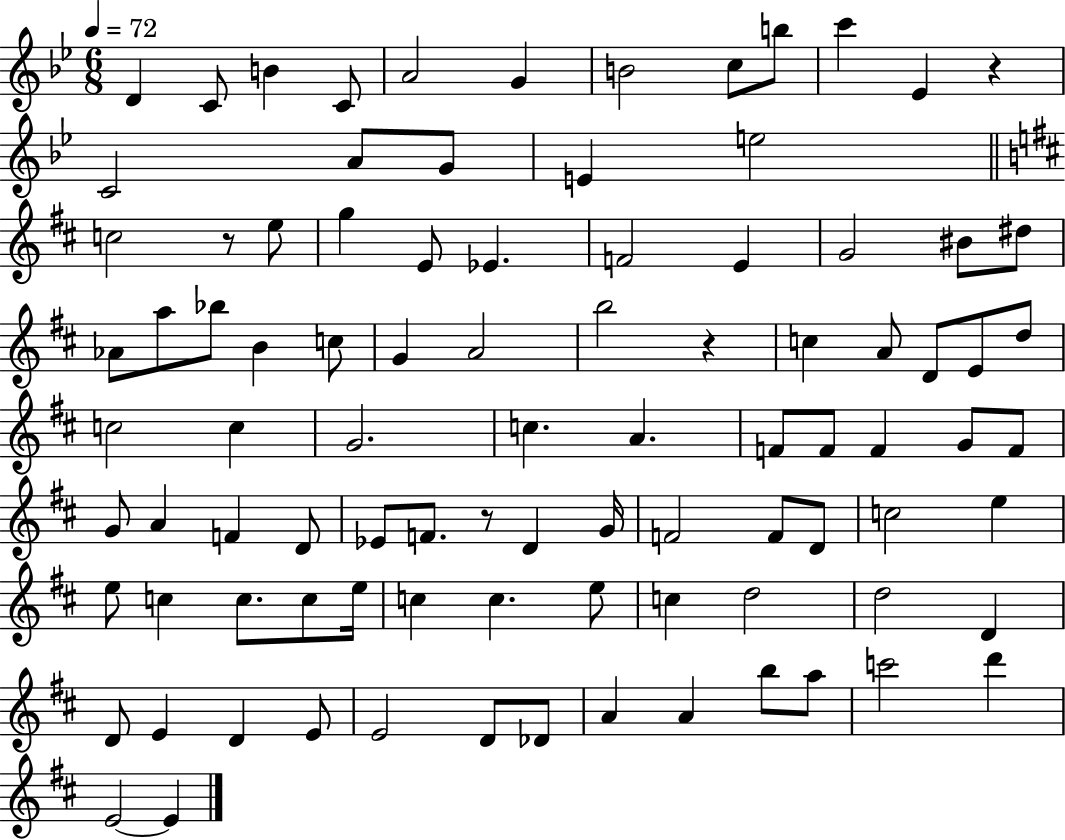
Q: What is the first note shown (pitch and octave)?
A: D4